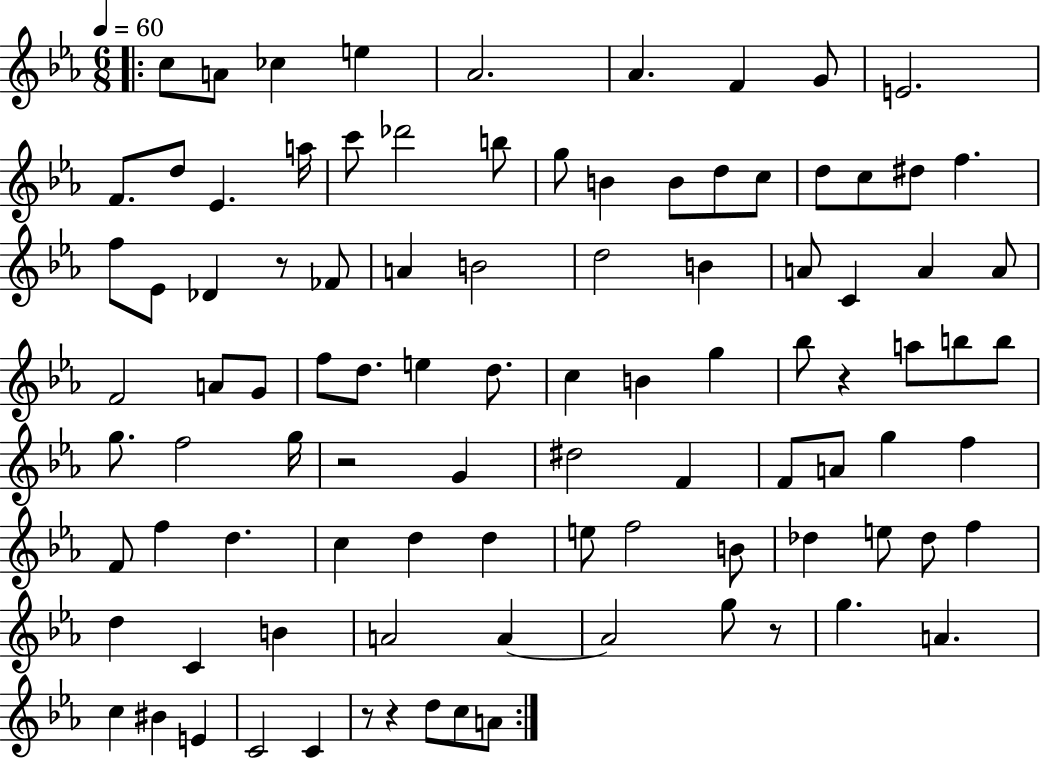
C5/e A4/e Cb5/q E5/q Ab4/h. Ab4/q. F4/q G4/e E4/h. F4/e. D5/e Eb4/q. A5/s C6/e Db6/h B5/e G5/e B4/q B4/e D5/e C5/e D5/e C5/e D#5/e F5/q. F5/e Eb4/e Db4/q R/e Fb4/e A4/q B4/h D5/h B4/q A4/e C4/q A4/q A4/e F4/h A4/e G4/e F5/e D5/e. E5/q D5/e. C5/q B4/q G5/q Bb5/e R/q A5/e B5/e B5/e G5/e. F5/h G5/s R/h G4/q D#5/h F4/q F4/e A4/e G5/q F5/q F4/e F5/q D5/q. C5/q D5/q D5/q E5/e F5/h B4/e Db5/q E5/e Db5/e F5/q D5/q C4/q B4/q A4/h A4/q A4/h G5/e R/e G5/q. A4/q. C5/q B#4/q E4/q C4/h C4/q R/e R/q D5/e C5/e A4/e